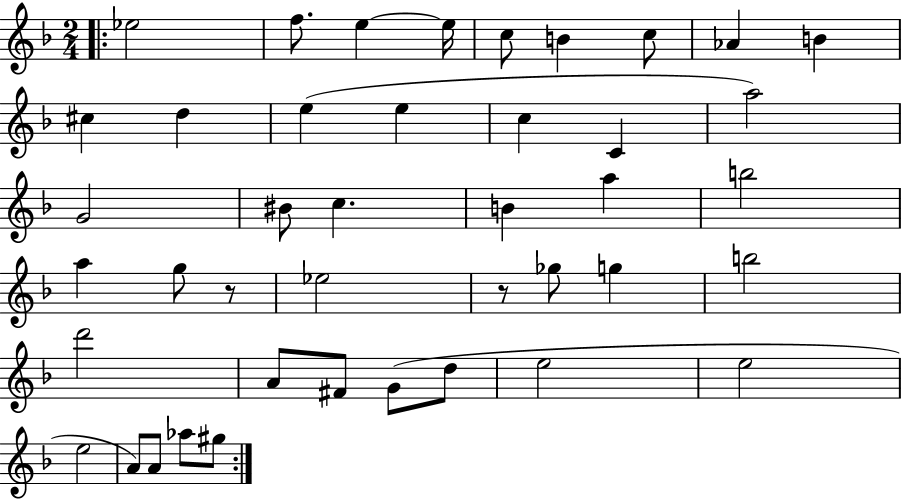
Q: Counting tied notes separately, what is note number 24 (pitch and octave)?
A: G5